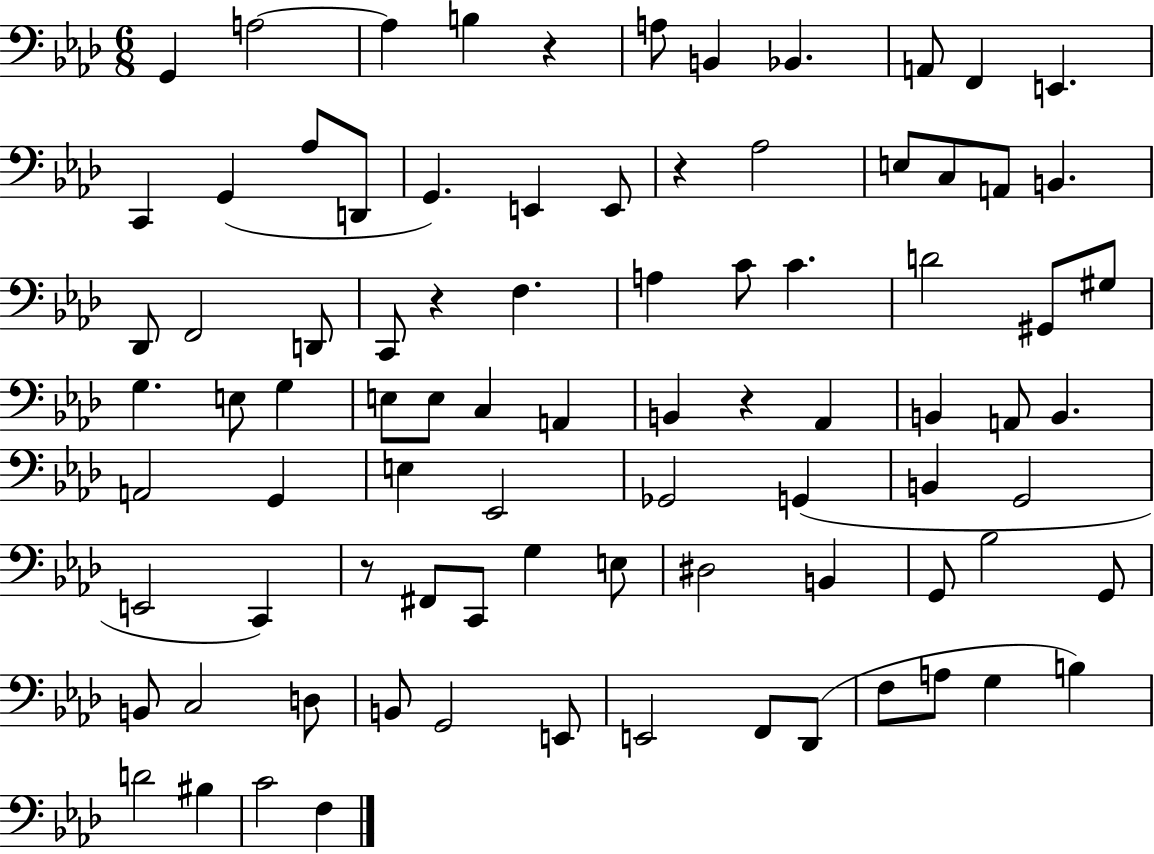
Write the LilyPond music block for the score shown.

{
  \clef bass
  \numericTimeSignature
  \time 6/8
  \key aes \major
  g,4 a2~ | a4 b4 r4 | a8 b,4 bes,4. | a,8 f,4 e,4. | \break c,4 g,4( aes8 d,8 | g,4.) e,4 e,8 | r4 aes2 | e8 c8 a,8 b,4. | \break des,8 f,2 d,8 | c,8 r4 f4. | a4 c'8 c'4. | d'2 gis,8 gis8 | \break g4. e8 g4 | e8 e8 c4 a,4 | b,4 r4 aes,4 | b,4 a,8 b,4. | \break a,2 g,4 | e4 ees,2 | ges,2 g,4( | b,4 g,2 | \break e,2 c,4) | r8 fis,8 c,8 g4 e8 | dis2 b,4 | g,8 bes2 g,8 | \break b,8 c2 d8 | b,8 g,2 e,8 | e,2 f,8 des,8( | f8 a8 g4 b4) | \break d'2 bis4 | c'2 f4 | \bar "|."
}